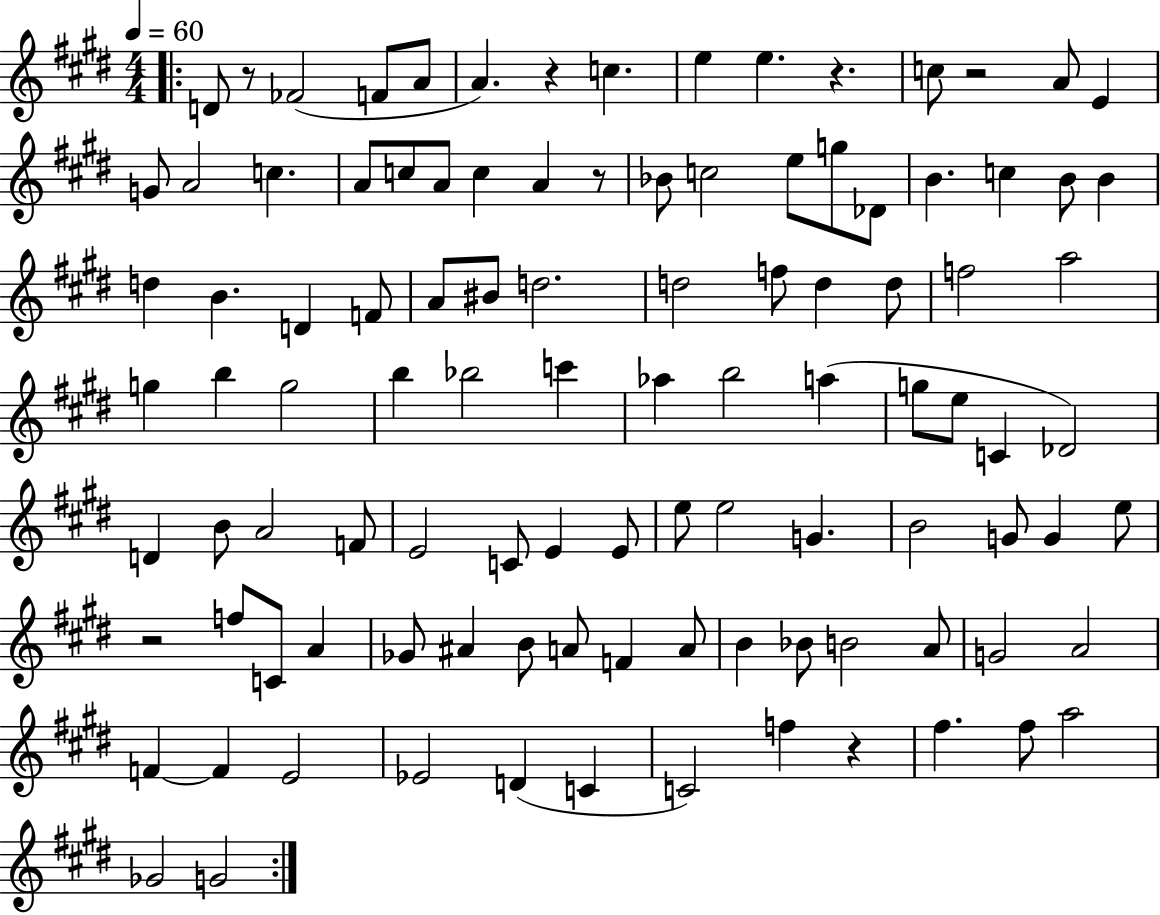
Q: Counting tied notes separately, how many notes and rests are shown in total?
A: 104